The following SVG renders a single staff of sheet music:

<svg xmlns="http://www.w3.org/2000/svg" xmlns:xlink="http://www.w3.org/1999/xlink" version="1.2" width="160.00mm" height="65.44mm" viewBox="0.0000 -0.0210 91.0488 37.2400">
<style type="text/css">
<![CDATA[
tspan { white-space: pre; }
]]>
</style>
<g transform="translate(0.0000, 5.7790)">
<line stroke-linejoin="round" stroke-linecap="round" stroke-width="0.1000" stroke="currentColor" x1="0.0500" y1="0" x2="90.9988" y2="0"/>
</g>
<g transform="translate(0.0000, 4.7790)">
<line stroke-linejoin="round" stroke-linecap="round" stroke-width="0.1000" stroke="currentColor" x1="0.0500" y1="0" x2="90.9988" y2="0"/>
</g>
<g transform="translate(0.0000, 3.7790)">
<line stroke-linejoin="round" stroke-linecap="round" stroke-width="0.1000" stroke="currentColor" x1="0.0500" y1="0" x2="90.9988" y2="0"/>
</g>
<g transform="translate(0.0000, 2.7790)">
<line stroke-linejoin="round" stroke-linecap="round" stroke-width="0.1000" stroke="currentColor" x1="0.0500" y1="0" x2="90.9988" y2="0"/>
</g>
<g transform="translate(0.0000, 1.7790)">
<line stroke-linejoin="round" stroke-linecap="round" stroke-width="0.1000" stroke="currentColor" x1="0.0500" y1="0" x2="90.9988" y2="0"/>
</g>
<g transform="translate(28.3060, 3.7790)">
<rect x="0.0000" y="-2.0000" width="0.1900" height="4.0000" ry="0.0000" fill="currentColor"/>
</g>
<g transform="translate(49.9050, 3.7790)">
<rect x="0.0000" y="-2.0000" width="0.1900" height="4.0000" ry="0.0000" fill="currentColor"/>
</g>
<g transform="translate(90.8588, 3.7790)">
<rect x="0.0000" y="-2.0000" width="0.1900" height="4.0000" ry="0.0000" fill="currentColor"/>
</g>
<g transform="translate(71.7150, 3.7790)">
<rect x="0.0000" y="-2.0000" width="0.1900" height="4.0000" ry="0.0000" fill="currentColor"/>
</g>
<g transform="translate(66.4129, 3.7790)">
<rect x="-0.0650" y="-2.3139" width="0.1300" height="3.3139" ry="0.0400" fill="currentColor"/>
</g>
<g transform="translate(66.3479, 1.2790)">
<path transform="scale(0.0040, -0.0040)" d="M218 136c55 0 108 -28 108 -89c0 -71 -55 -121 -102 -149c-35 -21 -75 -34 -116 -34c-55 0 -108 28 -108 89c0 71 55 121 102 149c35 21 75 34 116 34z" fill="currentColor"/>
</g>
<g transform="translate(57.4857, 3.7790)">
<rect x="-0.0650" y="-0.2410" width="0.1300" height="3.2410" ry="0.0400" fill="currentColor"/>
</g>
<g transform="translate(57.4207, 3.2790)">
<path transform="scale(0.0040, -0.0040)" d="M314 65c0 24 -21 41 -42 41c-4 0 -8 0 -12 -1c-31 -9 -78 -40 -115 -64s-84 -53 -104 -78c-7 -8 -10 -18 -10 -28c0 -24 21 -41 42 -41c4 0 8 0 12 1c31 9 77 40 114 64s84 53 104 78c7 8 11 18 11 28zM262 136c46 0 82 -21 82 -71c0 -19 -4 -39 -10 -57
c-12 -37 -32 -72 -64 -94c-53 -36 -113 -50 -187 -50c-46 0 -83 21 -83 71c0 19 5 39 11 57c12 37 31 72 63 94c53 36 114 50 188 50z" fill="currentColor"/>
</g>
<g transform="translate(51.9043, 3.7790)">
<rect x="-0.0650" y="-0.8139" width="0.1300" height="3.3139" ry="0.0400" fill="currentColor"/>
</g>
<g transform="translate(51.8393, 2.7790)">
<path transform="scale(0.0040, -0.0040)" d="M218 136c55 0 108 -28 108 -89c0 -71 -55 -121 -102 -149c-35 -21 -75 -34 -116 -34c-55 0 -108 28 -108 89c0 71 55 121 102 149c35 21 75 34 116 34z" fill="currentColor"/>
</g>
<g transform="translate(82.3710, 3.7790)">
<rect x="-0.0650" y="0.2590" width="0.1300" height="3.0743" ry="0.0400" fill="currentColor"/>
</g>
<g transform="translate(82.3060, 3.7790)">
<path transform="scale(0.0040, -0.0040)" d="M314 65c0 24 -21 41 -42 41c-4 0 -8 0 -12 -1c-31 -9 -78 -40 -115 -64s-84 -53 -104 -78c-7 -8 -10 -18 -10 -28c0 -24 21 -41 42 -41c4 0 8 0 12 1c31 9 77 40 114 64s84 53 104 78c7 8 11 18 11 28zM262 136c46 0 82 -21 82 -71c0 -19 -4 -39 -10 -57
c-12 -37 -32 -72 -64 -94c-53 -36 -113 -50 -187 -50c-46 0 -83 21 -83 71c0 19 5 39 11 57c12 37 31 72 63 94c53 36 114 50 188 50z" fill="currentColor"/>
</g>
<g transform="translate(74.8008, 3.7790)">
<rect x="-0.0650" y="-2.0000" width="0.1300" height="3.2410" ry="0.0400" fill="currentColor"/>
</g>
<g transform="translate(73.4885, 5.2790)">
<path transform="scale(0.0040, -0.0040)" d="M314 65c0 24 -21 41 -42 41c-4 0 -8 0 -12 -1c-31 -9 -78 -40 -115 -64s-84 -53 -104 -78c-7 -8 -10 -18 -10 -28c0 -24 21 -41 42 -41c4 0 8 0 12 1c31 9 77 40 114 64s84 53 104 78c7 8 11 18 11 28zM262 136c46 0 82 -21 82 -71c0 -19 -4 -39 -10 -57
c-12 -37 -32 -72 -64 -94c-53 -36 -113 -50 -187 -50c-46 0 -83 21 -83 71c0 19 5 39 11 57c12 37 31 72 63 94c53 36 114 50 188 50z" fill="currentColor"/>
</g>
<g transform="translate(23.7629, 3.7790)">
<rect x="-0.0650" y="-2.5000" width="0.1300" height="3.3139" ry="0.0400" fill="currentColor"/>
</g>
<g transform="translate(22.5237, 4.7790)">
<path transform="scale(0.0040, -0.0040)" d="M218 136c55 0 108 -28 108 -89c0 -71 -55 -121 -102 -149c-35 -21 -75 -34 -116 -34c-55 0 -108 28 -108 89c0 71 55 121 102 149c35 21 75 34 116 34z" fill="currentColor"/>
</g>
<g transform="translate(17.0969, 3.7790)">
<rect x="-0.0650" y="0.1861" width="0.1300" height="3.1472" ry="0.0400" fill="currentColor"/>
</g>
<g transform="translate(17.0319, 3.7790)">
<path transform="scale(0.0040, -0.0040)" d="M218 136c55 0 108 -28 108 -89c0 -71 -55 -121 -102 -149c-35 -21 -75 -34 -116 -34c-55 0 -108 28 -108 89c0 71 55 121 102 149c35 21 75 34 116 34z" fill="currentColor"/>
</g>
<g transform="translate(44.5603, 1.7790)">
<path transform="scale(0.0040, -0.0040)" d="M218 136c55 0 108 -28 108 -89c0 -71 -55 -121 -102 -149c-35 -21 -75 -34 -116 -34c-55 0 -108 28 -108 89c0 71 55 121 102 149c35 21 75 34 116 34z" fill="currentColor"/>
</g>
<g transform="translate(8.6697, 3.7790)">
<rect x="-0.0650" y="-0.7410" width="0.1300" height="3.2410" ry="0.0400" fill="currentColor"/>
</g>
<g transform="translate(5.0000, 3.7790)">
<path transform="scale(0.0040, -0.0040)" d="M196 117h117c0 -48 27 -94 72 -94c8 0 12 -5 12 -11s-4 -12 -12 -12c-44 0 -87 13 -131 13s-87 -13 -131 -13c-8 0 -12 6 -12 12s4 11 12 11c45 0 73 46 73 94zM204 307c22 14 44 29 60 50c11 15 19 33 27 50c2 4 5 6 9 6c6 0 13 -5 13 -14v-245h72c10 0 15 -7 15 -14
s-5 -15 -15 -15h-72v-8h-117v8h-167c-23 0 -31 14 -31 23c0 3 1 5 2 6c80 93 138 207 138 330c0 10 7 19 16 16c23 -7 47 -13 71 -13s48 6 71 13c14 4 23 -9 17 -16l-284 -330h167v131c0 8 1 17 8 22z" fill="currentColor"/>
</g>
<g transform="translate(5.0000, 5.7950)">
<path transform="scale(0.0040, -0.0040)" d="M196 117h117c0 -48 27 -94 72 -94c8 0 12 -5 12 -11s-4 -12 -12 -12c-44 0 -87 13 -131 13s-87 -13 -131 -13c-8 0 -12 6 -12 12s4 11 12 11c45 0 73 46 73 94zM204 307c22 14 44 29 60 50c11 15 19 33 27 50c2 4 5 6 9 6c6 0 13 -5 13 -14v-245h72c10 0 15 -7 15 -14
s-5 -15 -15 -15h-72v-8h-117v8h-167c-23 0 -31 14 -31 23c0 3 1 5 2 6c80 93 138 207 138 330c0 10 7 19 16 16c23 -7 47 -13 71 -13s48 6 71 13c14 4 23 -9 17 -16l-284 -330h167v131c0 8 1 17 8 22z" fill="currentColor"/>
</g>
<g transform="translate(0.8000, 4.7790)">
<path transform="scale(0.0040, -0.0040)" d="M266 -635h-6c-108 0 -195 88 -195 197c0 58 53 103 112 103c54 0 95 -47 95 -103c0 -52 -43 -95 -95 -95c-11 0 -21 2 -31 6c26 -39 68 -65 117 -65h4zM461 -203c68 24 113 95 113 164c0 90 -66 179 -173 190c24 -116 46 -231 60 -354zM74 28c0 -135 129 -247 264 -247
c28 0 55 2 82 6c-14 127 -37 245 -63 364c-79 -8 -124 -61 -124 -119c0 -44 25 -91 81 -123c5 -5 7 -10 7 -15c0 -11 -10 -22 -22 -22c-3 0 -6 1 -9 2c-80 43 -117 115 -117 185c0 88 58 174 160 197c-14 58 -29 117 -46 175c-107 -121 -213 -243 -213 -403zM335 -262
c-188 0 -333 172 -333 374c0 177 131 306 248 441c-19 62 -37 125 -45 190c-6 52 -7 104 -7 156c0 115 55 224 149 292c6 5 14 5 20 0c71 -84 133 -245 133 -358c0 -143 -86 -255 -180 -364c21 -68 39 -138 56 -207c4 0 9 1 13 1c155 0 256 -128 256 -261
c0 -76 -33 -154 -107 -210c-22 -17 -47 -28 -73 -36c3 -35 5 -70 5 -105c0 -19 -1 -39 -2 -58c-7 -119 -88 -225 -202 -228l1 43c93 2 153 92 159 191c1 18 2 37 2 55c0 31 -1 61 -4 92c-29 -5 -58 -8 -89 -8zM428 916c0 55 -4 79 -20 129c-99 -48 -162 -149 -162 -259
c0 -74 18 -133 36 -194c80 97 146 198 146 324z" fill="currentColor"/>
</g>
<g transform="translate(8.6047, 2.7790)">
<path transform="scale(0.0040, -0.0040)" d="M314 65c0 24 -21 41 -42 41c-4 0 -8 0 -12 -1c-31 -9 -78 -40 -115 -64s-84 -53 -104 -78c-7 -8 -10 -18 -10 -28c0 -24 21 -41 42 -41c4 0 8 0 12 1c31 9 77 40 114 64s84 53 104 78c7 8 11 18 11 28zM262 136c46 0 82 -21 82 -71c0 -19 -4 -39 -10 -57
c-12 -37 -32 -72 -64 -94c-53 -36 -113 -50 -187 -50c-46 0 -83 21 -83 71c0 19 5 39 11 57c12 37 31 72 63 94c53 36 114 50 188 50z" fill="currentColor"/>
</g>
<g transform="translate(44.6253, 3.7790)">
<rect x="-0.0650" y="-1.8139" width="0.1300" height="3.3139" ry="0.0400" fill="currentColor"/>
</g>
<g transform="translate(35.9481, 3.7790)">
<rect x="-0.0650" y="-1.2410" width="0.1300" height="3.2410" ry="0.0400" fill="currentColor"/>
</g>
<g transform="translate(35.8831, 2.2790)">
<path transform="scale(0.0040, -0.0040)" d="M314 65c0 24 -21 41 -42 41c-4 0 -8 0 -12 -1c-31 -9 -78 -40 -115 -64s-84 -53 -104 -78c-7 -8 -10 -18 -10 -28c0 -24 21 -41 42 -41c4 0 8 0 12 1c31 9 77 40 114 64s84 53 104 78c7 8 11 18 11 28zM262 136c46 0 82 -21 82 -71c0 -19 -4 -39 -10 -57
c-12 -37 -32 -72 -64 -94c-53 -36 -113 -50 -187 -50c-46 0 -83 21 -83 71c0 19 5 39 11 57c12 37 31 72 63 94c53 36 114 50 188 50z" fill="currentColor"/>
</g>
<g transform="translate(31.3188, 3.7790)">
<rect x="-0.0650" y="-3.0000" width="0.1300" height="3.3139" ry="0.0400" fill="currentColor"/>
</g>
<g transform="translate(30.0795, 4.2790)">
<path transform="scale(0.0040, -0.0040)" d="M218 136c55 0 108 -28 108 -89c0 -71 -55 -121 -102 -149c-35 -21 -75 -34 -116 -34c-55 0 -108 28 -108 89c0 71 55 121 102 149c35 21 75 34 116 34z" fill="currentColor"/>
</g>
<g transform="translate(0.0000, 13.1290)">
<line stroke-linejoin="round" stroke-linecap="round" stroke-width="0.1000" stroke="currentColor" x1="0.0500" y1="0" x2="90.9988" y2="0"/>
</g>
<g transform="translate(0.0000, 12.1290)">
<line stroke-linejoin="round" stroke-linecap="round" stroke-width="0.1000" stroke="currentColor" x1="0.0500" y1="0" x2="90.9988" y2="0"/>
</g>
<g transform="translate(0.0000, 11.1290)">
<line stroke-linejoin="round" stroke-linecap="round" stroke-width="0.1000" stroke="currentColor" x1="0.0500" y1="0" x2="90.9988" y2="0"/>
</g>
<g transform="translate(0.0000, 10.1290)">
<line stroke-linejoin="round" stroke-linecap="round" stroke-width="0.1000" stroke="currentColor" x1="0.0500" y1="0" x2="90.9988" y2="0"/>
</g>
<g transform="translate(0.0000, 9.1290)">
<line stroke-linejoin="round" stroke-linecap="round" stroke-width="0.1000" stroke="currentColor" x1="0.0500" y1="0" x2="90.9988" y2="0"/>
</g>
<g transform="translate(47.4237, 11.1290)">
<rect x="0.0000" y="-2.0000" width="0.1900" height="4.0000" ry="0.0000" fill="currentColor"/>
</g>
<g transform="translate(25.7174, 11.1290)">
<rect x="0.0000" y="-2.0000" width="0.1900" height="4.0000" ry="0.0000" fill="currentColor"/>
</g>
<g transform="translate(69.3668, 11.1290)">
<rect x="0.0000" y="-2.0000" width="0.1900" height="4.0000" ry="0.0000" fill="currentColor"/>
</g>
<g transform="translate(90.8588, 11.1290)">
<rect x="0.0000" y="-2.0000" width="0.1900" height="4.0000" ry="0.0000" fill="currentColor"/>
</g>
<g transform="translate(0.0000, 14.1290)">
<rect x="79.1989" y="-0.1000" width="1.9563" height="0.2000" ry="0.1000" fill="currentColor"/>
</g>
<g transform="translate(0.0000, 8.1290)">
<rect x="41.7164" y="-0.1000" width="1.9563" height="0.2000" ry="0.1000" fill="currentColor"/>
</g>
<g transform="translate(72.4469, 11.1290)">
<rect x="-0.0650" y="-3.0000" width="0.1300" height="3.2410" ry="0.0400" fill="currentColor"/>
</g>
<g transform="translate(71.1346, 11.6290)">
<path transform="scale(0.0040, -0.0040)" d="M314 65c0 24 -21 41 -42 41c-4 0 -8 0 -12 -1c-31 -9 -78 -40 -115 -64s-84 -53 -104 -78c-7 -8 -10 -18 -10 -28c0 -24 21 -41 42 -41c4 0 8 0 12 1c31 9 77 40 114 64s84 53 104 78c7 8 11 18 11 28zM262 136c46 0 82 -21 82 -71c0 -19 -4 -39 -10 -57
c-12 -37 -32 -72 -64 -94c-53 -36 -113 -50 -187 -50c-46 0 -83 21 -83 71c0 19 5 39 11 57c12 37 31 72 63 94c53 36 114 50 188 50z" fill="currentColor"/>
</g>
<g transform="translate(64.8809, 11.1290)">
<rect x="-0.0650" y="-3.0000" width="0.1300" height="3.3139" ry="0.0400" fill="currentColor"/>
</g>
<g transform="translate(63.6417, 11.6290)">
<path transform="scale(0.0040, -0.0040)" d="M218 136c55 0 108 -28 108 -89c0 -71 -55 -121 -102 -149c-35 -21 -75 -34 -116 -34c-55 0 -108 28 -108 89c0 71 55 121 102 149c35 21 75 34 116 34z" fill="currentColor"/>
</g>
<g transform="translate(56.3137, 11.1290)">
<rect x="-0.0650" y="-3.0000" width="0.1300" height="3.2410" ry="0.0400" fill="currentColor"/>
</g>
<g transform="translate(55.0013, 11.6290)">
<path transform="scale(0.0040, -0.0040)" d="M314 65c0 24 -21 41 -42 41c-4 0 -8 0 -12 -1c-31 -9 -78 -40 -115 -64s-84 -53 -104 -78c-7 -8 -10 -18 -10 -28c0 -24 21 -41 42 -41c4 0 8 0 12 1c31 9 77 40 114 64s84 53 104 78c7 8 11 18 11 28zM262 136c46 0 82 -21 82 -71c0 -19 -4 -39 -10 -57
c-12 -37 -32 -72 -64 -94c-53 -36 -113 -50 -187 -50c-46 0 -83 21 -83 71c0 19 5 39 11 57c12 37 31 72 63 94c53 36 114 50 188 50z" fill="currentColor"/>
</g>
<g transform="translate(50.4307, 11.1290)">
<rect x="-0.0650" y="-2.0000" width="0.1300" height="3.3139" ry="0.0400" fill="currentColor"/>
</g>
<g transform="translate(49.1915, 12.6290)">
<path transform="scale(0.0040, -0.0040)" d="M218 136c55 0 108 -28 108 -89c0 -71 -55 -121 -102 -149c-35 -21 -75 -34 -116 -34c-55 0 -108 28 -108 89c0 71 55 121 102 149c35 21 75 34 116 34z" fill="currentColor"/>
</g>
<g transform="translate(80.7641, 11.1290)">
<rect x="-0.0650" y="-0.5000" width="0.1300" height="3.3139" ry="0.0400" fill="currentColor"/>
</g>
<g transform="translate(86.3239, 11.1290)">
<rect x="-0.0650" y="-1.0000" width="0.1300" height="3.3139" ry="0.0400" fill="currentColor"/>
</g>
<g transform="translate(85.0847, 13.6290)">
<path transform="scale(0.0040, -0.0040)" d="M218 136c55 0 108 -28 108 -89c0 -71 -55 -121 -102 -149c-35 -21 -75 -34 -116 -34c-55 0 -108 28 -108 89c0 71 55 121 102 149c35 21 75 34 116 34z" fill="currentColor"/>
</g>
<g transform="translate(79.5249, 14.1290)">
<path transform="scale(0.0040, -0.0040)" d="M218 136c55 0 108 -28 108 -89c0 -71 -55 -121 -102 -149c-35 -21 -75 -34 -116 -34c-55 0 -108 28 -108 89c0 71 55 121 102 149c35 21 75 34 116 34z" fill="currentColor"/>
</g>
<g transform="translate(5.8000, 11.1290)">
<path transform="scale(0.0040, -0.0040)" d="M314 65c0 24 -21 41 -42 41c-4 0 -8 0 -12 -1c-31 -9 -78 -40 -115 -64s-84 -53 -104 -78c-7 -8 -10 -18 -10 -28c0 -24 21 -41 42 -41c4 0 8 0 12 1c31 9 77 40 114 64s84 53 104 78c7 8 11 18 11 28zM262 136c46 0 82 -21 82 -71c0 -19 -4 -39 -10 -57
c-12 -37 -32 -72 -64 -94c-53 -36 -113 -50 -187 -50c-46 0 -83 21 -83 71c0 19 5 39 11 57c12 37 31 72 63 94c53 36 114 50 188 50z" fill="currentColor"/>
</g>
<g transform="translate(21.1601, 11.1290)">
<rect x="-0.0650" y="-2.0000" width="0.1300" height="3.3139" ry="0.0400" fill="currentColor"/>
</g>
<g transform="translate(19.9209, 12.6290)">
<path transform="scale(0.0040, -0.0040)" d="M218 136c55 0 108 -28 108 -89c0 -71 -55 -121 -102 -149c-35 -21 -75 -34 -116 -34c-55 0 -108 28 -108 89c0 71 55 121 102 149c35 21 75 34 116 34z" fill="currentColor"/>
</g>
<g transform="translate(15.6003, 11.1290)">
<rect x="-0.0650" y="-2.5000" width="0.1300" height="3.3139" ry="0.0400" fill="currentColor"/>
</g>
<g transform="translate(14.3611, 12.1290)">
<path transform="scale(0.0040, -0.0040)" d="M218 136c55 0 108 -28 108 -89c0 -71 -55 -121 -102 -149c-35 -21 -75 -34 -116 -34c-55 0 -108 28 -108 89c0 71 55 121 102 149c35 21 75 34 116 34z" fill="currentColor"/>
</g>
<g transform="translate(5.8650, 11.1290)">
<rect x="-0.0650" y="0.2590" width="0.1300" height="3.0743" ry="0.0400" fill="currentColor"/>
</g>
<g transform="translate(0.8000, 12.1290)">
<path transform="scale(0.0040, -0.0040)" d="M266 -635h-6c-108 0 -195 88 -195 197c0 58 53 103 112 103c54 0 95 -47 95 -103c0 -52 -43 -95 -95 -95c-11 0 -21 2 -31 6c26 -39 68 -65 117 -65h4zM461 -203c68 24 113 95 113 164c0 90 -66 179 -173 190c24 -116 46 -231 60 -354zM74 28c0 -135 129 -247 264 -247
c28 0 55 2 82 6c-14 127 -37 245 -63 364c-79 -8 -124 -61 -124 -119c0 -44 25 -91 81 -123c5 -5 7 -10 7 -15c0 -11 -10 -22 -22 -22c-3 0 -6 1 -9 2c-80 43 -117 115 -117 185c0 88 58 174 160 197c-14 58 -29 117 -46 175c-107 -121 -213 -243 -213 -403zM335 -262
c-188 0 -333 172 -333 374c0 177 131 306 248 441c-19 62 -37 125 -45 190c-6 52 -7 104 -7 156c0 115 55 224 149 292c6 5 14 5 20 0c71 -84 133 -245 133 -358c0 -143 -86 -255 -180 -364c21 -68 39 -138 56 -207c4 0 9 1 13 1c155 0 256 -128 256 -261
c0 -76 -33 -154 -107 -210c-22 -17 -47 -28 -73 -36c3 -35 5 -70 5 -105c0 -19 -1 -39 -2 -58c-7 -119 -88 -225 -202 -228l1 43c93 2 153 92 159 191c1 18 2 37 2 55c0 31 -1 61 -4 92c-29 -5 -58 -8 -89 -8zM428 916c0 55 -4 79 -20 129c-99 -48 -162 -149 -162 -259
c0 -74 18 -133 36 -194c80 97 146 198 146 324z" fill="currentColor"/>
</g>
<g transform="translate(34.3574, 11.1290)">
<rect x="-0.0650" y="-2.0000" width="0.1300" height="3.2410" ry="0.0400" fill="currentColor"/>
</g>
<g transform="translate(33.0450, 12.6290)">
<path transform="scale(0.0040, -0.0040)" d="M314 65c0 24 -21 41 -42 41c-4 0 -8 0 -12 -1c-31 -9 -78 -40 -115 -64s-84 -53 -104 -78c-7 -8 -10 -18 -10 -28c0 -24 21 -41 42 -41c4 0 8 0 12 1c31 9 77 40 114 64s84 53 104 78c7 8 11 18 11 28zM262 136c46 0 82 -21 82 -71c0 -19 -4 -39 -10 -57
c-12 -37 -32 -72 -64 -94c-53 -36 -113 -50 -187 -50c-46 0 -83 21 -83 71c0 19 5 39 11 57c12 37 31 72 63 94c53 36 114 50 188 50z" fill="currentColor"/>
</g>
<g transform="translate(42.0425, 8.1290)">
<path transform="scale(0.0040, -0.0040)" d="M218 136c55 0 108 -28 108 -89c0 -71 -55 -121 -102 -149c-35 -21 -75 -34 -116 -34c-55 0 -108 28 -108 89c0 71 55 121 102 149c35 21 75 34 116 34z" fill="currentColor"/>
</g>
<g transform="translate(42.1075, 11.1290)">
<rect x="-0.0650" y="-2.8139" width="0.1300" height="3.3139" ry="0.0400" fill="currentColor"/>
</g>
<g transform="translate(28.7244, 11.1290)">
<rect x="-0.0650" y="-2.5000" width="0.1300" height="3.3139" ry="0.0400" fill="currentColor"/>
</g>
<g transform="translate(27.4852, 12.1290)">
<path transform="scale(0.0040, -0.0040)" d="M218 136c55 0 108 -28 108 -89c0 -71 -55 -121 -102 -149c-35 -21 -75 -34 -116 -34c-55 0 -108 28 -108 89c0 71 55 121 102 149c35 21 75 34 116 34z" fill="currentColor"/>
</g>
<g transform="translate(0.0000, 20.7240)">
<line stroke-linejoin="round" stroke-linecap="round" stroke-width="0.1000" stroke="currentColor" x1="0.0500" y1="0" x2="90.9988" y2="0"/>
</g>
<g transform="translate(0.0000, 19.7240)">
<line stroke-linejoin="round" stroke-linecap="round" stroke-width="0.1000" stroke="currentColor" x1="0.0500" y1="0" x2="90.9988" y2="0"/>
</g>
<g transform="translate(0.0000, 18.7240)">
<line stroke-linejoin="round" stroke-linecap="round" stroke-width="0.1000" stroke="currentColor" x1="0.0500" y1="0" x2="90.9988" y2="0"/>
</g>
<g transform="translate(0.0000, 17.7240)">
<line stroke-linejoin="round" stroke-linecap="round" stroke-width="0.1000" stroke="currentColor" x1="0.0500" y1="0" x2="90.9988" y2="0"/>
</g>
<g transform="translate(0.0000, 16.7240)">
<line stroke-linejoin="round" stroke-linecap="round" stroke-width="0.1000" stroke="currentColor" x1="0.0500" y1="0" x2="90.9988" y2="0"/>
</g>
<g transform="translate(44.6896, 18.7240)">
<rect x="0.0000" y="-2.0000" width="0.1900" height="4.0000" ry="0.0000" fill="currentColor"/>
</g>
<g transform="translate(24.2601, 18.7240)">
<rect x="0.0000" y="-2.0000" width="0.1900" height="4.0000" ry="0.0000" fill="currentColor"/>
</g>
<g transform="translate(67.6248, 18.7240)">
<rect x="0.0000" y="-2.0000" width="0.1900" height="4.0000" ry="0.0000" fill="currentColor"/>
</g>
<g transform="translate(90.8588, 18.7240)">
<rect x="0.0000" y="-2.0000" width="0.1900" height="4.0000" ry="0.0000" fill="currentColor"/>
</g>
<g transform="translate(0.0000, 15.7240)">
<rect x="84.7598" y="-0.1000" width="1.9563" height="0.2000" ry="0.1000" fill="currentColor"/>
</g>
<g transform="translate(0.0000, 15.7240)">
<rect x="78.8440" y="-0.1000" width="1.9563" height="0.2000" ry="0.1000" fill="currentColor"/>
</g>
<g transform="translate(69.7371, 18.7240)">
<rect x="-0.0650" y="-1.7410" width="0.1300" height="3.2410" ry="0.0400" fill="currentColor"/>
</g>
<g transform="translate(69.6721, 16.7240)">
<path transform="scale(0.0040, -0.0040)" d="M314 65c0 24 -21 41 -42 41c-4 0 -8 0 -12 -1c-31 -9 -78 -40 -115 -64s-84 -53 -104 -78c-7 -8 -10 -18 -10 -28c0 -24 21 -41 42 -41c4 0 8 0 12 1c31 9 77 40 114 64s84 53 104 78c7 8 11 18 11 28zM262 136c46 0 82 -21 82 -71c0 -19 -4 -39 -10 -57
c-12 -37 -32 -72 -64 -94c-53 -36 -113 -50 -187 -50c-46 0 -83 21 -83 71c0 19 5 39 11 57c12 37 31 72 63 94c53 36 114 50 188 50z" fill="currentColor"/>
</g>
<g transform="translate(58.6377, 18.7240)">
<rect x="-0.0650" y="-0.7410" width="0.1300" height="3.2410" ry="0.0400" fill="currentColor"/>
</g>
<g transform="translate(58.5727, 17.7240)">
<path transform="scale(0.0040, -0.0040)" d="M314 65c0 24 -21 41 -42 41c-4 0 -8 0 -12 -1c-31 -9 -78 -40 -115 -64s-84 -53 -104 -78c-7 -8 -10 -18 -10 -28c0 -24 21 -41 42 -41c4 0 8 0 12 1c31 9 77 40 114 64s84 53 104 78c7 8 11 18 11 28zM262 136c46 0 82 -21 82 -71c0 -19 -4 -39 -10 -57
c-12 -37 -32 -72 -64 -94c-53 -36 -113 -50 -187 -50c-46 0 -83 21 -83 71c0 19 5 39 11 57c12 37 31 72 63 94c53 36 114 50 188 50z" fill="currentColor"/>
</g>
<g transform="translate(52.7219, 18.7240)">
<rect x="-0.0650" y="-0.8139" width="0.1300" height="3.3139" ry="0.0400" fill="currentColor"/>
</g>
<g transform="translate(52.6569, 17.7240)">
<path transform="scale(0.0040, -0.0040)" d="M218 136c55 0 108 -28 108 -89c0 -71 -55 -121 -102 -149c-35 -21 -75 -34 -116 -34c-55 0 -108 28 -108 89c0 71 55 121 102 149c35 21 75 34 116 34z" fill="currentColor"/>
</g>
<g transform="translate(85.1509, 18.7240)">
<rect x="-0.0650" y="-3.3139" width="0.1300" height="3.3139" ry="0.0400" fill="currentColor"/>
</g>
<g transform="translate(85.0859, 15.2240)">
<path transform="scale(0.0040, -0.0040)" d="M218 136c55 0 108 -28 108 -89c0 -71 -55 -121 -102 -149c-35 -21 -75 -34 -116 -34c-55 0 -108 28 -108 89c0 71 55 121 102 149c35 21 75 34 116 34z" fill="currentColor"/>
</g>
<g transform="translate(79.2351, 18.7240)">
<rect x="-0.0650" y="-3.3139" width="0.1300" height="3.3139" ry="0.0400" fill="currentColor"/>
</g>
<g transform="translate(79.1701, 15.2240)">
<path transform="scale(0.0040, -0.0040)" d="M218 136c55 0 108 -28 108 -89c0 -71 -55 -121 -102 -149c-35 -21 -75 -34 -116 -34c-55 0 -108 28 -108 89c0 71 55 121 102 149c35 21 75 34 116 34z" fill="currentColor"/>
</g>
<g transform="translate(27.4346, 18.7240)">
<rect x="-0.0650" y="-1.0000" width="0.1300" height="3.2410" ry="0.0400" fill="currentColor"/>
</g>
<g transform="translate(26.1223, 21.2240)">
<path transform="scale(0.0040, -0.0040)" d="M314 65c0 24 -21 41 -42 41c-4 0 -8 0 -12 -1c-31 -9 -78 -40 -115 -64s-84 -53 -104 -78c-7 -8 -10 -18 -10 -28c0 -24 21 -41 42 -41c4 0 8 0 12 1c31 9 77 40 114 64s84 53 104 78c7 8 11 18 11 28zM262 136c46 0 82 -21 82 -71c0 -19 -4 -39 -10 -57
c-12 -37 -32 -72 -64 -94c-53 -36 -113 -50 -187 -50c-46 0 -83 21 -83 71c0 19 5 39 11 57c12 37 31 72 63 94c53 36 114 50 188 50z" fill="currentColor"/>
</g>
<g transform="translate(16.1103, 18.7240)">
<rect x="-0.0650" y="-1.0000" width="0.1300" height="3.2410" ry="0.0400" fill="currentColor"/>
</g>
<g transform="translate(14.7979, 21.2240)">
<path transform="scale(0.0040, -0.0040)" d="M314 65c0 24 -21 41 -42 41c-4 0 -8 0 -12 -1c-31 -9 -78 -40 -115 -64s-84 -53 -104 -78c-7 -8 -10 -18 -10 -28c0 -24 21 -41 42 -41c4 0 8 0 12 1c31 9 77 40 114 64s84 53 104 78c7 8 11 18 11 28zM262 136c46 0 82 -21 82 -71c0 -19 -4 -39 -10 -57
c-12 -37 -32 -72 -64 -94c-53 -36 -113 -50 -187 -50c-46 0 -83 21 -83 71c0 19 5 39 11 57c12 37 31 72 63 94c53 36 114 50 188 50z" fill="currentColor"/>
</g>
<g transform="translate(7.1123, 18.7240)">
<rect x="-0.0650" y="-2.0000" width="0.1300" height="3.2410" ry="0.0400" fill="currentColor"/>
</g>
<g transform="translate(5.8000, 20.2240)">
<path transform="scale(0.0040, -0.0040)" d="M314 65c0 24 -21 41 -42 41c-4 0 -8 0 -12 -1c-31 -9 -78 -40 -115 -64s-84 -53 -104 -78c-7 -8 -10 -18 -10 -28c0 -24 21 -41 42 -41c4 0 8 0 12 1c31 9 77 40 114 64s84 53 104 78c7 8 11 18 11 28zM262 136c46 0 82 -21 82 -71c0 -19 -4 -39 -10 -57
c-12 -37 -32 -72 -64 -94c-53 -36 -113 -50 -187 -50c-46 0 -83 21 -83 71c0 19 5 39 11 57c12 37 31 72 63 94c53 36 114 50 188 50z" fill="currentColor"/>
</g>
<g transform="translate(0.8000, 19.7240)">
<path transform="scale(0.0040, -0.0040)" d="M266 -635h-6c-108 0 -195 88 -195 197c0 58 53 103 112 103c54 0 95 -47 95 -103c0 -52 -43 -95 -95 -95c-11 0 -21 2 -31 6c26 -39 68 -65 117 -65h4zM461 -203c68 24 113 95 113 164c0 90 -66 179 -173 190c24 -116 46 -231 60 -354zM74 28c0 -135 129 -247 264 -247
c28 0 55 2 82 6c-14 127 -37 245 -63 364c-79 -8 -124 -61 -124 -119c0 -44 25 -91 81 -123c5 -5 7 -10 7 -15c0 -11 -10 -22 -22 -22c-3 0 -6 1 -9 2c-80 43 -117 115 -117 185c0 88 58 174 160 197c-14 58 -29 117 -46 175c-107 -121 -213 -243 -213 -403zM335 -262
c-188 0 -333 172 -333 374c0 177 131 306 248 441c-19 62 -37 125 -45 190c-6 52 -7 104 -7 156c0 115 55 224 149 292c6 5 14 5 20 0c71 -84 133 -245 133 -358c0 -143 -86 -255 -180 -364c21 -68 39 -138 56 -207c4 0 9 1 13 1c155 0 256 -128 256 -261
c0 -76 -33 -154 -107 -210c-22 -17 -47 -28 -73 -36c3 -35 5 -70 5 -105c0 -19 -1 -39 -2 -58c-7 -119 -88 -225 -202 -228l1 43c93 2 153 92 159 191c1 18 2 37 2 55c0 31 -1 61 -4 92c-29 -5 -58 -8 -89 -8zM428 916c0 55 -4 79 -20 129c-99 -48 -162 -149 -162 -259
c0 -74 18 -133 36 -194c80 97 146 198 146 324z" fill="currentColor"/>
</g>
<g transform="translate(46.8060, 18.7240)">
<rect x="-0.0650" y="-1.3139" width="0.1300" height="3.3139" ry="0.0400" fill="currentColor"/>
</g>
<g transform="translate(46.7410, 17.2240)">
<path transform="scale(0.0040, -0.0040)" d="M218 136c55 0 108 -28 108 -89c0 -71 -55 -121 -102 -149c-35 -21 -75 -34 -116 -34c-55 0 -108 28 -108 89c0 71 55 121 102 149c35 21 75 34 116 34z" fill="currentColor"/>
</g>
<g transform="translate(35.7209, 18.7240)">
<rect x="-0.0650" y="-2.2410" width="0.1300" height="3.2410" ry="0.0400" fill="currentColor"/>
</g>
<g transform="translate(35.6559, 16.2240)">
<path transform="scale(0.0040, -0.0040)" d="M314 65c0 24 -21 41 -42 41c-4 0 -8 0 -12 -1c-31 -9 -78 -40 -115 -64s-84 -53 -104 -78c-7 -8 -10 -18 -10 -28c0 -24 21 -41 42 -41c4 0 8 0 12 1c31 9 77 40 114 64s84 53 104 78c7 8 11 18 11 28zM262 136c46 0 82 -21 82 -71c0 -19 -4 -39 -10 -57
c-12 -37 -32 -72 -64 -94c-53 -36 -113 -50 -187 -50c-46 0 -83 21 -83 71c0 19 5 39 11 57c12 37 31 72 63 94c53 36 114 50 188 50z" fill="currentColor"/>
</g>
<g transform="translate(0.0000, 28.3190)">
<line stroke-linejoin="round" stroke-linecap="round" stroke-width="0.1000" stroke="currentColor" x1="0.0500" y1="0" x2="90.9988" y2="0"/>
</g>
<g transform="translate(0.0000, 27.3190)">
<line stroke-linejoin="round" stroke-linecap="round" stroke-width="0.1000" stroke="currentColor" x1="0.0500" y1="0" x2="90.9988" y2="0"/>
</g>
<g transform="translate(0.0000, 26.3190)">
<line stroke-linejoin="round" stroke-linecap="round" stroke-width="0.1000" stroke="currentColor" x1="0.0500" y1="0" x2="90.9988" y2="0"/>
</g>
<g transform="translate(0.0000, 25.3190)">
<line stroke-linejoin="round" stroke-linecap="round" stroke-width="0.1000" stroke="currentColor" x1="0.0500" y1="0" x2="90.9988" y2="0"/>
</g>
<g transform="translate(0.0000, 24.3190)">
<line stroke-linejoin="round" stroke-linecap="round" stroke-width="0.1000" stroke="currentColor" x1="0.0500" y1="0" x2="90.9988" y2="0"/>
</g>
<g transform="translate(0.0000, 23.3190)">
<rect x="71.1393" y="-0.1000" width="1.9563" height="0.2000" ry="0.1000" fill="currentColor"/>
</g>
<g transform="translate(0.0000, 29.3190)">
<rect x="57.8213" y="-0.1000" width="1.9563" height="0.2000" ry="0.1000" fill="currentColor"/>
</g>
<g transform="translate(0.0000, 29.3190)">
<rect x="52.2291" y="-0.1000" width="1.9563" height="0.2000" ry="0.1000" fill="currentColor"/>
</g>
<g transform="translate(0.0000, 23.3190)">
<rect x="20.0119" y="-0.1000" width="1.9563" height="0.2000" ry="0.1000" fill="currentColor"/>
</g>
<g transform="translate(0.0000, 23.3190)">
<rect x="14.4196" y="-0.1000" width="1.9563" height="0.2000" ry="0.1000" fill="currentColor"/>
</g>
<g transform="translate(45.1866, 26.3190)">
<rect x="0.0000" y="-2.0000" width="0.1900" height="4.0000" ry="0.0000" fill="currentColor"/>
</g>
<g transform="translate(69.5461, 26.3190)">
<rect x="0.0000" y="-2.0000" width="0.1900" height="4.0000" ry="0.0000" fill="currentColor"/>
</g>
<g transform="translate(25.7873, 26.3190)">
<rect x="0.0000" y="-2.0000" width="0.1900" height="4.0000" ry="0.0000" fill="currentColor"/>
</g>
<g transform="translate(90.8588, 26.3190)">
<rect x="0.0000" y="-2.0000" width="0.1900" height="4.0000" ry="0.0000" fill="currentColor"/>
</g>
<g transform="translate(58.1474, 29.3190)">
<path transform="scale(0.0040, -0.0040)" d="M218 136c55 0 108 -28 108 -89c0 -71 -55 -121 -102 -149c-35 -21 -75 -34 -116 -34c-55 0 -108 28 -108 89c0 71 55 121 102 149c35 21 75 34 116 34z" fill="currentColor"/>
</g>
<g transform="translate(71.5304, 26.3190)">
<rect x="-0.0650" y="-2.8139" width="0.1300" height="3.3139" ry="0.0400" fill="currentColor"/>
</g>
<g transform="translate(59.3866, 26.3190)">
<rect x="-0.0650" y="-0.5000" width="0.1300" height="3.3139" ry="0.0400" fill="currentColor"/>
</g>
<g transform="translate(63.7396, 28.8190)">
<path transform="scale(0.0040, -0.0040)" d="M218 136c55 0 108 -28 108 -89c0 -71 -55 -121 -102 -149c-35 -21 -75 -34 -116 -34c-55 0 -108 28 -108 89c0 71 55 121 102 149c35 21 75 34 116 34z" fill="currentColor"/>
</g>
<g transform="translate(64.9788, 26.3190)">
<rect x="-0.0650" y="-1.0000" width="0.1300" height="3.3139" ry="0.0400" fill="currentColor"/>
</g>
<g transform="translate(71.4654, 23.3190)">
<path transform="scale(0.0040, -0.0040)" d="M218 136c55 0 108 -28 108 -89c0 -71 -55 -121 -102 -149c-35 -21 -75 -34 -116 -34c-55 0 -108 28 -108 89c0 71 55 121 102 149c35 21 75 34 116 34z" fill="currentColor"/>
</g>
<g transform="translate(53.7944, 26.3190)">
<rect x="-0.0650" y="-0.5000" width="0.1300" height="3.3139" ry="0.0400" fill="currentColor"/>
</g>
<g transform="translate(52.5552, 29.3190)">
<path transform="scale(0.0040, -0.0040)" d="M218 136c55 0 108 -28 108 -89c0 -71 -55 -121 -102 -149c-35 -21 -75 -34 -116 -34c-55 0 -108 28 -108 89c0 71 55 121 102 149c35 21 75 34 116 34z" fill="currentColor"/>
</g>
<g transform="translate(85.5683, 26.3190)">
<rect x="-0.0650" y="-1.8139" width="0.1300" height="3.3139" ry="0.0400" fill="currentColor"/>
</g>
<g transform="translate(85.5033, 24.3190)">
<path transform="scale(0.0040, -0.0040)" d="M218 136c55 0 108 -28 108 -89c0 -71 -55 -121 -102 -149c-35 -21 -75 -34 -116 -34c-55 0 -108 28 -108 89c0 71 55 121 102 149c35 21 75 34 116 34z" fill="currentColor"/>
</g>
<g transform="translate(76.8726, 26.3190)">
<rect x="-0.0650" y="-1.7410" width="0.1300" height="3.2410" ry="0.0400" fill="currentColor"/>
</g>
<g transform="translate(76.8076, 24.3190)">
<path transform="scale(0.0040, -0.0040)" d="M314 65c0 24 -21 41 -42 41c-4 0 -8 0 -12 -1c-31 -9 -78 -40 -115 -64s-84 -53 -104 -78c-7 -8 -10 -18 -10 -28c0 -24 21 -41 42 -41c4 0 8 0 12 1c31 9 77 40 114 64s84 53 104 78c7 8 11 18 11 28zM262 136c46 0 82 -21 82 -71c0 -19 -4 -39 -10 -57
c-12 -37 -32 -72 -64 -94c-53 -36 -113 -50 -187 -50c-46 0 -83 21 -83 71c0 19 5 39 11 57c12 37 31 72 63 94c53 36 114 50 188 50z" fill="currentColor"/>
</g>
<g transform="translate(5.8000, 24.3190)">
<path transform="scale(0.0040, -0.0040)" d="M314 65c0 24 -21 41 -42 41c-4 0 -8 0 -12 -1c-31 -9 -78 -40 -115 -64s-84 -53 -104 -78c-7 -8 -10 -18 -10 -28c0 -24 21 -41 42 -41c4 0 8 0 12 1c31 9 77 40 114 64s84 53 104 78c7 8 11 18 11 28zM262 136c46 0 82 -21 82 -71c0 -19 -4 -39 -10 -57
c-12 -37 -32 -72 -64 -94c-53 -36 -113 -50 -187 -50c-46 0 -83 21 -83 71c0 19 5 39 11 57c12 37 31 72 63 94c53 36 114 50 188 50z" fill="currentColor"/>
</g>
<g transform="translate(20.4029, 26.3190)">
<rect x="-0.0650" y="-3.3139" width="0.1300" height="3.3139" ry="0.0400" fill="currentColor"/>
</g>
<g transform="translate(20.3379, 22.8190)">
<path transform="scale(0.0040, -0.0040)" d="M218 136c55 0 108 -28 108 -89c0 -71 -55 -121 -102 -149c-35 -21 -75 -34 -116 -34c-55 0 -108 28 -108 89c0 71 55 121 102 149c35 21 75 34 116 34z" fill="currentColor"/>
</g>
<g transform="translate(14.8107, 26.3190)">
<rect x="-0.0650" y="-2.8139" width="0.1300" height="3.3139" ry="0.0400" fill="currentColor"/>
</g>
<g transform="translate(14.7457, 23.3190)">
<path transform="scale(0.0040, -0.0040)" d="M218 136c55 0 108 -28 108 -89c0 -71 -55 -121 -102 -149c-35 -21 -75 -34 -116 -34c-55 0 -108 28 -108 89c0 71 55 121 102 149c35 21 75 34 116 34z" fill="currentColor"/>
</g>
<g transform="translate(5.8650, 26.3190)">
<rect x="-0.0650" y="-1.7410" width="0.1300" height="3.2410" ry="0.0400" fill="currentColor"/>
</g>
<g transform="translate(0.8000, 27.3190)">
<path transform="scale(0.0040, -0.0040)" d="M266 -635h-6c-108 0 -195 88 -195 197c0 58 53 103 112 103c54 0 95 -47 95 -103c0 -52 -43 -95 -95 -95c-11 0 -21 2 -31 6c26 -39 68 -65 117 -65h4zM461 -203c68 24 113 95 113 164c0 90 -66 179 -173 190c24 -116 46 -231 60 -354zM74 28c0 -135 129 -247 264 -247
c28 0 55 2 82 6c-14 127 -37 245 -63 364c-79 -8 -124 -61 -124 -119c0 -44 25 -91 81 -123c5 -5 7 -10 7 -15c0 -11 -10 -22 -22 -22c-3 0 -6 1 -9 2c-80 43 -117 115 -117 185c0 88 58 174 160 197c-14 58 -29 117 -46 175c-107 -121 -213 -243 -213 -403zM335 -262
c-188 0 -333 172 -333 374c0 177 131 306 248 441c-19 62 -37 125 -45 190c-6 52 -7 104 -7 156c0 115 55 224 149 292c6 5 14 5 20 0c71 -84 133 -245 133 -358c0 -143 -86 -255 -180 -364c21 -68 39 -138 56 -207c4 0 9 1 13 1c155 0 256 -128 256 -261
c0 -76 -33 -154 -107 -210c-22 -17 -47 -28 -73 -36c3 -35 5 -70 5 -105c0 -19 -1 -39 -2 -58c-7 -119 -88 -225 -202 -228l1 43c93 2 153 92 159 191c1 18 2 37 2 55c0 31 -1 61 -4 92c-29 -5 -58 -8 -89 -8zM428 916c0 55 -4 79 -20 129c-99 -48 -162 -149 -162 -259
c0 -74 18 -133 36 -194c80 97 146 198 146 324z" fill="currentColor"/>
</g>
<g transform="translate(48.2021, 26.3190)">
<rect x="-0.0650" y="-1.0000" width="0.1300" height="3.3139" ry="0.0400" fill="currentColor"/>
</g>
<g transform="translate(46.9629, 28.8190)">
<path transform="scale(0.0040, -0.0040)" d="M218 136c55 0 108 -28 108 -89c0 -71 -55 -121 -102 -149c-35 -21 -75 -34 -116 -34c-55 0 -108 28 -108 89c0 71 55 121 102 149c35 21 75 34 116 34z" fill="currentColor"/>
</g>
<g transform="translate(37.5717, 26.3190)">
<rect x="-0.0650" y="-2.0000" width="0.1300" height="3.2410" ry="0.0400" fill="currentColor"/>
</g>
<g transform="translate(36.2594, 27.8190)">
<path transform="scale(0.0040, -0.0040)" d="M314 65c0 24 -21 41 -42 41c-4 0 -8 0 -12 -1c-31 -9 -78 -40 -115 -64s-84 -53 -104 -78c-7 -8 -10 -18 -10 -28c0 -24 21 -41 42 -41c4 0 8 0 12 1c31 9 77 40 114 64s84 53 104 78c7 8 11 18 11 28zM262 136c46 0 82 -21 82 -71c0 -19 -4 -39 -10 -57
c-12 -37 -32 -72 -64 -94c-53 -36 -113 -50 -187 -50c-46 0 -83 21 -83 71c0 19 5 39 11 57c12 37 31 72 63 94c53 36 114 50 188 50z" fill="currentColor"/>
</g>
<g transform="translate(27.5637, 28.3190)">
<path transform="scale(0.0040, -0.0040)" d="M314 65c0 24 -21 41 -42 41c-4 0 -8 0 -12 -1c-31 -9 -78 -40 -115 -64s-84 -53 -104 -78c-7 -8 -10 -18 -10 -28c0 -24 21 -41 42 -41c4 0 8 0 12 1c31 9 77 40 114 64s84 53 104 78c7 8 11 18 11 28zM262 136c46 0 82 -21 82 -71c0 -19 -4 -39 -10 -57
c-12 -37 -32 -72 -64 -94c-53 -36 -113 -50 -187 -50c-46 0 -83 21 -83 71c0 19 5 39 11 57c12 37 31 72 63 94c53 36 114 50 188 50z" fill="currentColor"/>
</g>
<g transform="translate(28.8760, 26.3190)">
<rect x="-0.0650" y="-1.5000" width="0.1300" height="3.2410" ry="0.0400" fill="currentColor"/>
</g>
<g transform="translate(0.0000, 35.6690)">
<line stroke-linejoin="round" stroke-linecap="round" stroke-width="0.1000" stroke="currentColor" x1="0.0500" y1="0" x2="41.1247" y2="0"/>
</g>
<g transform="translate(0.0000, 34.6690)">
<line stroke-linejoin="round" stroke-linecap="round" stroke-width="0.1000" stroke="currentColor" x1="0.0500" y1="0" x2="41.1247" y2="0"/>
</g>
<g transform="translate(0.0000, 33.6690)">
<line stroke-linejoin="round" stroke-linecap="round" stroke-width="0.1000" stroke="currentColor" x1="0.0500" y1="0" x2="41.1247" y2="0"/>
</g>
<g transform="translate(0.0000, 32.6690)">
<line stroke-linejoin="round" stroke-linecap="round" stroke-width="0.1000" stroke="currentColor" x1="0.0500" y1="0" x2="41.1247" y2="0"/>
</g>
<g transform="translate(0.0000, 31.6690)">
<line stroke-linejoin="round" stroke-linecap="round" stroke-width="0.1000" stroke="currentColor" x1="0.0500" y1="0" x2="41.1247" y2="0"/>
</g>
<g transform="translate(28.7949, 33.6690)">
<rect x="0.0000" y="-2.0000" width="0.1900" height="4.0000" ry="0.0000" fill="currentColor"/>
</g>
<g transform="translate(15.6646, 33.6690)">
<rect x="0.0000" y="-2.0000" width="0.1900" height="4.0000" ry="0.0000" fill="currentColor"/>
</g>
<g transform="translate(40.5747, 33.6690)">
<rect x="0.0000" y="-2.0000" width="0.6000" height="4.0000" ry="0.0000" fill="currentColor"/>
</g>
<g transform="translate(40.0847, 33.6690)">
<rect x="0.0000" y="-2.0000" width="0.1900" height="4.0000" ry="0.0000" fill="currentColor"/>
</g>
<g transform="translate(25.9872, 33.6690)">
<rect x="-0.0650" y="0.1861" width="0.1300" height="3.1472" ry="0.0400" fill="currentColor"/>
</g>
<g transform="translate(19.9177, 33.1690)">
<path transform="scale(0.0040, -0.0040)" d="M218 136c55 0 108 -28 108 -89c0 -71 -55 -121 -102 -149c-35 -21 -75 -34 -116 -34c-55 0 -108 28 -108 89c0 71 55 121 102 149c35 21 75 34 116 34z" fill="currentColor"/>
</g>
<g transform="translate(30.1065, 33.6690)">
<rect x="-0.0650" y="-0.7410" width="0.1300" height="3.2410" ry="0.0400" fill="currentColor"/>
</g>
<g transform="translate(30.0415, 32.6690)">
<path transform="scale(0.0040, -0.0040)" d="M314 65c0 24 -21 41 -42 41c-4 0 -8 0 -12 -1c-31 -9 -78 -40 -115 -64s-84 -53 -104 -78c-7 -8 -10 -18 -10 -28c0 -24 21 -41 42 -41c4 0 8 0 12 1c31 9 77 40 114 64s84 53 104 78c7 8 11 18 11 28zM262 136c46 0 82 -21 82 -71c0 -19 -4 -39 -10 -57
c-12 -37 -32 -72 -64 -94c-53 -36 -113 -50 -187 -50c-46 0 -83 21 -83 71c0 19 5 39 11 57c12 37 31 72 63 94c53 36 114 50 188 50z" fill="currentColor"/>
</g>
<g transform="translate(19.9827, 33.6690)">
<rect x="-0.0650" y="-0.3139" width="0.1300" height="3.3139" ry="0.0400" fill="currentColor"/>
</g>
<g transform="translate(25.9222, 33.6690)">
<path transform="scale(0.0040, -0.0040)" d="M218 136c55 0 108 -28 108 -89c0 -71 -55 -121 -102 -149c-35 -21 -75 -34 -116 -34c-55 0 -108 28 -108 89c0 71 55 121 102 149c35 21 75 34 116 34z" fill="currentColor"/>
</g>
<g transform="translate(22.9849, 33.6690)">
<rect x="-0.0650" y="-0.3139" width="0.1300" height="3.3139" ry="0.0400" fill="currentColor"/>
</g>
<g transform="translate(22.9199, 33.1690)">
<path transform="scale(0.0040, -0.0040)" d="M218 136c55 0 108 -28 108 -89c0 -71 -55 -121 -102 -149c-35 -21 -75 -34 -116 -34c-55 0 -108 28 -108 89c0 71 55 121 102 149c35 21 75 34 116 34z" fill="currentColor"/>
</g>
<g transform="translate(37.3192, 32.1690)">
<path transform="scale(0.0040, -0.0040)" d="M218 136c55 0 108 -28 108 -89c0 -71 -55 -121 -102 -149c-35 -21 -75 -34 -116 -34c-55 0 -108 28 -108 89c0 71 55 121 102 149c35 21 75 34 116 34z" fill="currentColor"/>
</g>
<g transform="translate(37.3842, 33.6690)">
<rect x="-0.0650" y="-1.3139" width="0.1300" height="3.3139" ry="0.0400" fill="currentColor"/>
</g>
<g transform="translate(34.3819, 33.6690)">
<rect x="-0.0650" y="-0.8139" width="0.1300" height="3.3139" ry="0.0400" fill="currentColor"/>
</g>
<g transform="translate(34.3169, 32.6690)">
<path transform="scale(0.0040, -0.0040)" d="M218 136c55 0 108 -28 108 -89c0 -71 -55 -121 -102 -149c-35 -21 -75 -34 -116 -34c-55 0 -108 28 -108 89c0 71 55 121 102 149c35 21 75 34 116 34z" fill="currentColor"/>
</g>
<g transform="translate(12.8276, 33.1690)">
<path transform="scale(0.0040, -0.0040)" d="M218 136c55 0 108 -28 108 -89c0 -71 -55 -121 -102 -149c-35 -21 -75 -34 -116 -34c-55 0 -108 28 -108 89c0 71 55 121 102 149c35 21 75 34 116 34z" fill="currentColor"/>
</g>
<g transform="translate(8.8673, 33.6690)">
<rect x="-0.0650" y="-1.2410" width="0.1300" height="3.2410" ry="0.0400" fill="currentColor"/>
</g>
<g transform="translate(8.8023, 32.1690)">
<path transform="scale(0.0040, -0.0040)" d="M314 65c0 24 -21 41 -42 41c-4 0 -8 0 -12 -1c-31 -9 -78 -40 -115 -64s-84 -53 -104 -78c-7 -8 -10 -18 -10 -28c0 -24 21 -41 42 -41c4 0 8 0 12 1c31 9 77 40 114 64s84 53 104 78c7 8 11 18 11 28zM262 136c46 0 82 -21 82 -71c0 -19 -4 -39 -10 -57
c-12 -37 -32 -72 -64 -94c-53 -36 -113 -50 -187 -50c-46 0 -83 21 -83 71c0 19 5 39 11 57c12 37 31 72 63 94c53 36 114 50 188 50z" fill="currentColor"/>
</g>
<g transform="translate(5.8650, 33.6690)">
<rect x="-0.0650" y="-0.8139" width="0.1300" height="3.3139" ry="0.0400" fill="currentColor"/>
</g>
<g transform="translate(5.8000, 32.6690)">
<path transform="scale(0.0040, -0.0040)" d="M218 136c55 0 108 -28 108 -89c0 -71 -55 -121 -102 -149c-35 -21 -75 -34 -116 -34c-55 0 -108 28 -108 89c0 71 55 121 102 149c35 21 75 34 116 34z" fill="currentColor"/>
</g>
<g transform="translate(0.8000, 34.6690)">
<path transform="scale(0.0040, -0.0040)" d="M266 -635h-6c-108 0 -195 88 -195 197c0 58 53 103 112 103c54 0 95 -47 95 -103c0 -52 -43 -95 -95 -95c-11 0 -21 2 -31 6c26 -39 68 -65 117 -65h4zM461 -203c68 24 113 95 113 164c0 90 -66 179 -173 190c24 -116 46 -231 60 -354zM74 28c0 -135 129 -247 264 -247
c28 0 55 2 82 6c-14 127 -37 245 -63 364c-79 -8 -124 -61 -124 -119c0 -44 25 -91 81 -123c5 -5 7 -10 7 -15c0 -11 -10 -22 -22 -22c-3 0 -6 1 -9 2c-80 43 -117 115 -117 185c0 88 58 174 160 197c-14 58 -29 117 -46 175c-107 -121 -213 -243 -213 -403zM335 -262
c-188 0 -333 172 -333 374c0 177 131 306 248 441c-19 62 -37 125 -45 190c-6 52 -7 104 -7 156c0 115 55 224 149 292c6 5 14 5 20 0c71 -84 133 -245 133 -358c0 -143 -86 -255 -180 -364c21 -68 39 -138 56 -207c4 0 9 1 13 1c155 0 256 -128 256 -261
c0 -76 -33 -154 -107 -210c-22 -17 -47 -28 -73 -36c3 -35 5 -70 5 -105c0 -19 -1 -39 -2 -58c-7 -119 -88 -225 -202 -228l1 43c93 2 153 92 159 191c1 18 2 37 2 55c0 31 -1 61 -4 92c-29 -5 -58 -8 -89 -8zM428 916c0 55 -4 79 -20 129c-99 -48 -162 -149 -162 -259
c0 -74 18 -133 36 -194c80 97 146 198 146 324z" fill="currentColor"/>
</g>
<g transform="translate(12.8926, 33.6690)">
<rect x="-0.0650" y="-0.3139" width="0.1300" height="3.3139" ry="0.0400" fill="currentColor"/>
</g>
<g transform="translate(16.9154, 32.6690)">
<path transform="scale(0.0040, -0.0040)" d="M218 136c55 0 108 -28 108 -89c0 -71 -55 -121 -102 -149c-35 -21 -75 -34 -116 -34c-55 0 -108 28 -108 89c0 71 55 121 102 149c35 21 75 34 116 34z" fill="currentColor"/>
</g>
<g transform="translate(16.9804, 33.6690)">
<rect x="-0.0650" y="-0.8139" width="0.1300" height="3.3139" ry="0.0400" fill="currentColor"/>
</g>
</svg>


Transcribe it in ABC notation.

X:1
T:
M:4/4
L:1/8
K:C
d4 B2 G2 | A2 e4 f2 | d2 c4 g2 | F4 B4 |
B4 G2 F2 | G2 F4 a2 | F2 A4 A2 | A4 C2 D2 |
F4 D4 | D4 g4 | e2 d2 d4 | f4 b2 b2 |
f4 a2 b2 | E4 F4 | D2 C2 C2 D2 | a2 f4 f2 |
d2 e4 c2 | d2 c2 c2 B2 | d4 d2 e2 |]